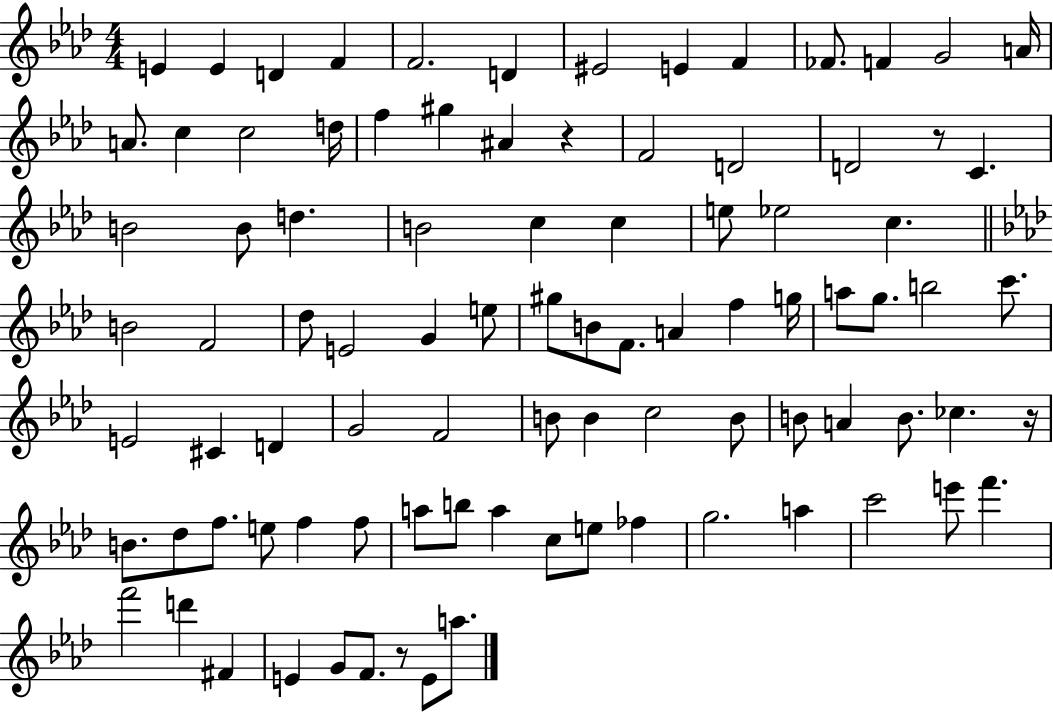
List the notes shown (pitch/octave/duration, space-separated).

E4/q E4/q D4/q F4/q F4/h. D4/q E#4/h E4/q F4/q Fb4/e. F4/q G4/h A4/s A4/e. C5/q C5/h D5/s F5/q G#5/q A#4/q R/q F4/h D4/h D4/h R/e C4/q. B4/h B4/e D5/q. B4/h C5/q C5/q E5/e Eb5/h C5/q. B4/h F4/h Db5/e E4/h G4/q E5/e G#5/e B4/e F4/e. A4/q F5/q G5/s A5/e G5/e. B5/h C6/e. E4/h C#4/q D4/q G4/h F4/h B4/e B4/q C5/h B4/e B4/e A4/q B4/e. Cb5/q. R/s B4/e. Db5/e F5/e. E5/e F5/q F5/e A5/e B5/e A5/q C5/e E5/e Fb5/q G5/h. A5/q C6/h E6/e F6/q. F6/h D6/q F#4/q E4/q G4/e F4/e. R/e E4/e A5/e.